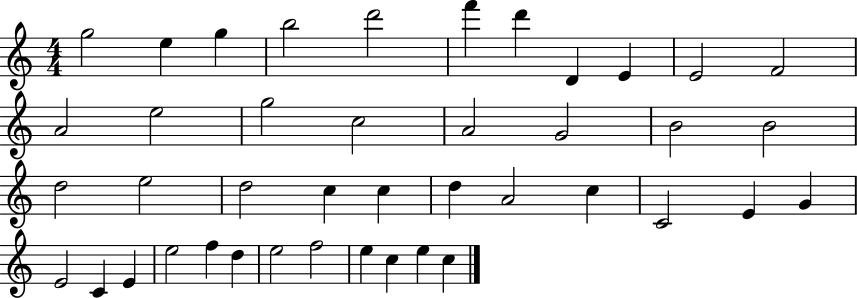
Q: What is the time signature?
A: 4/4